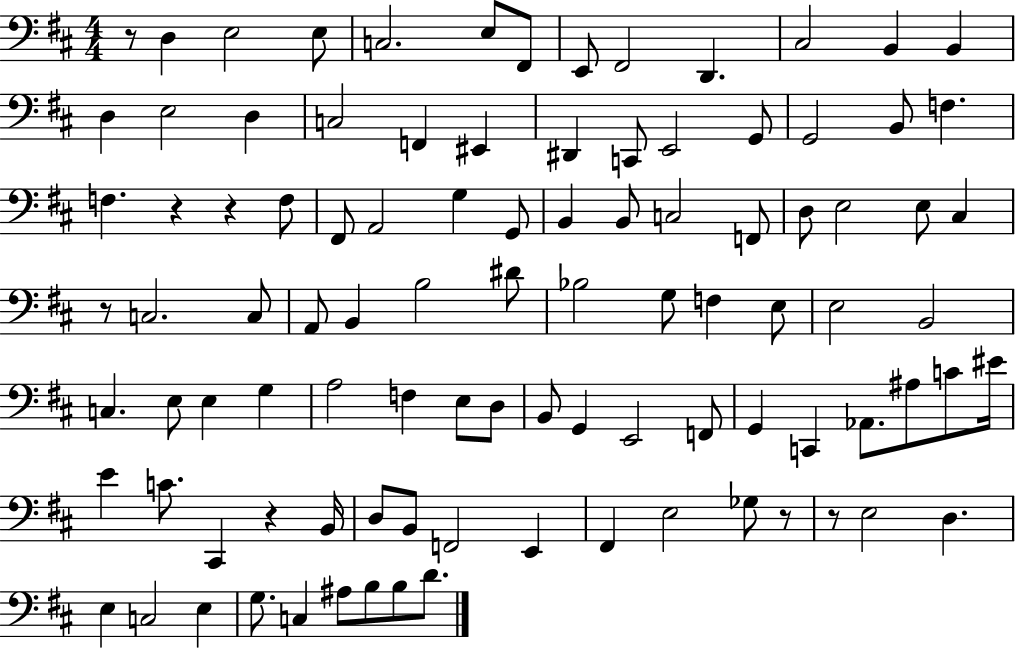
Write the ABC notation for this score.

X:1
T:
M:4/4
L:1/8
K:D clef=bass
z D,2 E,4 E, | =C,6 E, F,, | E,, F,,4 D,,3 | C,4 B,,2 B,,2 |
D,2 E,4 D,2 | =C,4 =F,,2 ^E,,2 | ^D,,2 =C,, E,,4 G,, | G,,4 B,, =F,3 |
=F,3 z2 z2 =F, | F,, A,,4 G,2 G,, | B,,2 B,, =C,4 =F,, | D, E,4 E, C,2 |
z =C,6 =C, | A,, B,,2 B,4 ^D | _B,4 G, =F,2 E, | E,4 B,,4 |
=C,3 E, E,2 G,2 | A,4 =F,2 E, D, | B,, G,,2 E,,4 =F,, | G,,2 =C,,2 _A,,3/2 ^A, =C ^E/2 |
E2 =C3/2 ^C,,2 z2 B,,/2 | D, B,, =F,,4 E,,2 | F,,2 E,4 _G, z | z E,4 D,3 |
E,2 =C,4 E,2 | G,3/2 =C,2 ^A, B, B, D3/2 |]